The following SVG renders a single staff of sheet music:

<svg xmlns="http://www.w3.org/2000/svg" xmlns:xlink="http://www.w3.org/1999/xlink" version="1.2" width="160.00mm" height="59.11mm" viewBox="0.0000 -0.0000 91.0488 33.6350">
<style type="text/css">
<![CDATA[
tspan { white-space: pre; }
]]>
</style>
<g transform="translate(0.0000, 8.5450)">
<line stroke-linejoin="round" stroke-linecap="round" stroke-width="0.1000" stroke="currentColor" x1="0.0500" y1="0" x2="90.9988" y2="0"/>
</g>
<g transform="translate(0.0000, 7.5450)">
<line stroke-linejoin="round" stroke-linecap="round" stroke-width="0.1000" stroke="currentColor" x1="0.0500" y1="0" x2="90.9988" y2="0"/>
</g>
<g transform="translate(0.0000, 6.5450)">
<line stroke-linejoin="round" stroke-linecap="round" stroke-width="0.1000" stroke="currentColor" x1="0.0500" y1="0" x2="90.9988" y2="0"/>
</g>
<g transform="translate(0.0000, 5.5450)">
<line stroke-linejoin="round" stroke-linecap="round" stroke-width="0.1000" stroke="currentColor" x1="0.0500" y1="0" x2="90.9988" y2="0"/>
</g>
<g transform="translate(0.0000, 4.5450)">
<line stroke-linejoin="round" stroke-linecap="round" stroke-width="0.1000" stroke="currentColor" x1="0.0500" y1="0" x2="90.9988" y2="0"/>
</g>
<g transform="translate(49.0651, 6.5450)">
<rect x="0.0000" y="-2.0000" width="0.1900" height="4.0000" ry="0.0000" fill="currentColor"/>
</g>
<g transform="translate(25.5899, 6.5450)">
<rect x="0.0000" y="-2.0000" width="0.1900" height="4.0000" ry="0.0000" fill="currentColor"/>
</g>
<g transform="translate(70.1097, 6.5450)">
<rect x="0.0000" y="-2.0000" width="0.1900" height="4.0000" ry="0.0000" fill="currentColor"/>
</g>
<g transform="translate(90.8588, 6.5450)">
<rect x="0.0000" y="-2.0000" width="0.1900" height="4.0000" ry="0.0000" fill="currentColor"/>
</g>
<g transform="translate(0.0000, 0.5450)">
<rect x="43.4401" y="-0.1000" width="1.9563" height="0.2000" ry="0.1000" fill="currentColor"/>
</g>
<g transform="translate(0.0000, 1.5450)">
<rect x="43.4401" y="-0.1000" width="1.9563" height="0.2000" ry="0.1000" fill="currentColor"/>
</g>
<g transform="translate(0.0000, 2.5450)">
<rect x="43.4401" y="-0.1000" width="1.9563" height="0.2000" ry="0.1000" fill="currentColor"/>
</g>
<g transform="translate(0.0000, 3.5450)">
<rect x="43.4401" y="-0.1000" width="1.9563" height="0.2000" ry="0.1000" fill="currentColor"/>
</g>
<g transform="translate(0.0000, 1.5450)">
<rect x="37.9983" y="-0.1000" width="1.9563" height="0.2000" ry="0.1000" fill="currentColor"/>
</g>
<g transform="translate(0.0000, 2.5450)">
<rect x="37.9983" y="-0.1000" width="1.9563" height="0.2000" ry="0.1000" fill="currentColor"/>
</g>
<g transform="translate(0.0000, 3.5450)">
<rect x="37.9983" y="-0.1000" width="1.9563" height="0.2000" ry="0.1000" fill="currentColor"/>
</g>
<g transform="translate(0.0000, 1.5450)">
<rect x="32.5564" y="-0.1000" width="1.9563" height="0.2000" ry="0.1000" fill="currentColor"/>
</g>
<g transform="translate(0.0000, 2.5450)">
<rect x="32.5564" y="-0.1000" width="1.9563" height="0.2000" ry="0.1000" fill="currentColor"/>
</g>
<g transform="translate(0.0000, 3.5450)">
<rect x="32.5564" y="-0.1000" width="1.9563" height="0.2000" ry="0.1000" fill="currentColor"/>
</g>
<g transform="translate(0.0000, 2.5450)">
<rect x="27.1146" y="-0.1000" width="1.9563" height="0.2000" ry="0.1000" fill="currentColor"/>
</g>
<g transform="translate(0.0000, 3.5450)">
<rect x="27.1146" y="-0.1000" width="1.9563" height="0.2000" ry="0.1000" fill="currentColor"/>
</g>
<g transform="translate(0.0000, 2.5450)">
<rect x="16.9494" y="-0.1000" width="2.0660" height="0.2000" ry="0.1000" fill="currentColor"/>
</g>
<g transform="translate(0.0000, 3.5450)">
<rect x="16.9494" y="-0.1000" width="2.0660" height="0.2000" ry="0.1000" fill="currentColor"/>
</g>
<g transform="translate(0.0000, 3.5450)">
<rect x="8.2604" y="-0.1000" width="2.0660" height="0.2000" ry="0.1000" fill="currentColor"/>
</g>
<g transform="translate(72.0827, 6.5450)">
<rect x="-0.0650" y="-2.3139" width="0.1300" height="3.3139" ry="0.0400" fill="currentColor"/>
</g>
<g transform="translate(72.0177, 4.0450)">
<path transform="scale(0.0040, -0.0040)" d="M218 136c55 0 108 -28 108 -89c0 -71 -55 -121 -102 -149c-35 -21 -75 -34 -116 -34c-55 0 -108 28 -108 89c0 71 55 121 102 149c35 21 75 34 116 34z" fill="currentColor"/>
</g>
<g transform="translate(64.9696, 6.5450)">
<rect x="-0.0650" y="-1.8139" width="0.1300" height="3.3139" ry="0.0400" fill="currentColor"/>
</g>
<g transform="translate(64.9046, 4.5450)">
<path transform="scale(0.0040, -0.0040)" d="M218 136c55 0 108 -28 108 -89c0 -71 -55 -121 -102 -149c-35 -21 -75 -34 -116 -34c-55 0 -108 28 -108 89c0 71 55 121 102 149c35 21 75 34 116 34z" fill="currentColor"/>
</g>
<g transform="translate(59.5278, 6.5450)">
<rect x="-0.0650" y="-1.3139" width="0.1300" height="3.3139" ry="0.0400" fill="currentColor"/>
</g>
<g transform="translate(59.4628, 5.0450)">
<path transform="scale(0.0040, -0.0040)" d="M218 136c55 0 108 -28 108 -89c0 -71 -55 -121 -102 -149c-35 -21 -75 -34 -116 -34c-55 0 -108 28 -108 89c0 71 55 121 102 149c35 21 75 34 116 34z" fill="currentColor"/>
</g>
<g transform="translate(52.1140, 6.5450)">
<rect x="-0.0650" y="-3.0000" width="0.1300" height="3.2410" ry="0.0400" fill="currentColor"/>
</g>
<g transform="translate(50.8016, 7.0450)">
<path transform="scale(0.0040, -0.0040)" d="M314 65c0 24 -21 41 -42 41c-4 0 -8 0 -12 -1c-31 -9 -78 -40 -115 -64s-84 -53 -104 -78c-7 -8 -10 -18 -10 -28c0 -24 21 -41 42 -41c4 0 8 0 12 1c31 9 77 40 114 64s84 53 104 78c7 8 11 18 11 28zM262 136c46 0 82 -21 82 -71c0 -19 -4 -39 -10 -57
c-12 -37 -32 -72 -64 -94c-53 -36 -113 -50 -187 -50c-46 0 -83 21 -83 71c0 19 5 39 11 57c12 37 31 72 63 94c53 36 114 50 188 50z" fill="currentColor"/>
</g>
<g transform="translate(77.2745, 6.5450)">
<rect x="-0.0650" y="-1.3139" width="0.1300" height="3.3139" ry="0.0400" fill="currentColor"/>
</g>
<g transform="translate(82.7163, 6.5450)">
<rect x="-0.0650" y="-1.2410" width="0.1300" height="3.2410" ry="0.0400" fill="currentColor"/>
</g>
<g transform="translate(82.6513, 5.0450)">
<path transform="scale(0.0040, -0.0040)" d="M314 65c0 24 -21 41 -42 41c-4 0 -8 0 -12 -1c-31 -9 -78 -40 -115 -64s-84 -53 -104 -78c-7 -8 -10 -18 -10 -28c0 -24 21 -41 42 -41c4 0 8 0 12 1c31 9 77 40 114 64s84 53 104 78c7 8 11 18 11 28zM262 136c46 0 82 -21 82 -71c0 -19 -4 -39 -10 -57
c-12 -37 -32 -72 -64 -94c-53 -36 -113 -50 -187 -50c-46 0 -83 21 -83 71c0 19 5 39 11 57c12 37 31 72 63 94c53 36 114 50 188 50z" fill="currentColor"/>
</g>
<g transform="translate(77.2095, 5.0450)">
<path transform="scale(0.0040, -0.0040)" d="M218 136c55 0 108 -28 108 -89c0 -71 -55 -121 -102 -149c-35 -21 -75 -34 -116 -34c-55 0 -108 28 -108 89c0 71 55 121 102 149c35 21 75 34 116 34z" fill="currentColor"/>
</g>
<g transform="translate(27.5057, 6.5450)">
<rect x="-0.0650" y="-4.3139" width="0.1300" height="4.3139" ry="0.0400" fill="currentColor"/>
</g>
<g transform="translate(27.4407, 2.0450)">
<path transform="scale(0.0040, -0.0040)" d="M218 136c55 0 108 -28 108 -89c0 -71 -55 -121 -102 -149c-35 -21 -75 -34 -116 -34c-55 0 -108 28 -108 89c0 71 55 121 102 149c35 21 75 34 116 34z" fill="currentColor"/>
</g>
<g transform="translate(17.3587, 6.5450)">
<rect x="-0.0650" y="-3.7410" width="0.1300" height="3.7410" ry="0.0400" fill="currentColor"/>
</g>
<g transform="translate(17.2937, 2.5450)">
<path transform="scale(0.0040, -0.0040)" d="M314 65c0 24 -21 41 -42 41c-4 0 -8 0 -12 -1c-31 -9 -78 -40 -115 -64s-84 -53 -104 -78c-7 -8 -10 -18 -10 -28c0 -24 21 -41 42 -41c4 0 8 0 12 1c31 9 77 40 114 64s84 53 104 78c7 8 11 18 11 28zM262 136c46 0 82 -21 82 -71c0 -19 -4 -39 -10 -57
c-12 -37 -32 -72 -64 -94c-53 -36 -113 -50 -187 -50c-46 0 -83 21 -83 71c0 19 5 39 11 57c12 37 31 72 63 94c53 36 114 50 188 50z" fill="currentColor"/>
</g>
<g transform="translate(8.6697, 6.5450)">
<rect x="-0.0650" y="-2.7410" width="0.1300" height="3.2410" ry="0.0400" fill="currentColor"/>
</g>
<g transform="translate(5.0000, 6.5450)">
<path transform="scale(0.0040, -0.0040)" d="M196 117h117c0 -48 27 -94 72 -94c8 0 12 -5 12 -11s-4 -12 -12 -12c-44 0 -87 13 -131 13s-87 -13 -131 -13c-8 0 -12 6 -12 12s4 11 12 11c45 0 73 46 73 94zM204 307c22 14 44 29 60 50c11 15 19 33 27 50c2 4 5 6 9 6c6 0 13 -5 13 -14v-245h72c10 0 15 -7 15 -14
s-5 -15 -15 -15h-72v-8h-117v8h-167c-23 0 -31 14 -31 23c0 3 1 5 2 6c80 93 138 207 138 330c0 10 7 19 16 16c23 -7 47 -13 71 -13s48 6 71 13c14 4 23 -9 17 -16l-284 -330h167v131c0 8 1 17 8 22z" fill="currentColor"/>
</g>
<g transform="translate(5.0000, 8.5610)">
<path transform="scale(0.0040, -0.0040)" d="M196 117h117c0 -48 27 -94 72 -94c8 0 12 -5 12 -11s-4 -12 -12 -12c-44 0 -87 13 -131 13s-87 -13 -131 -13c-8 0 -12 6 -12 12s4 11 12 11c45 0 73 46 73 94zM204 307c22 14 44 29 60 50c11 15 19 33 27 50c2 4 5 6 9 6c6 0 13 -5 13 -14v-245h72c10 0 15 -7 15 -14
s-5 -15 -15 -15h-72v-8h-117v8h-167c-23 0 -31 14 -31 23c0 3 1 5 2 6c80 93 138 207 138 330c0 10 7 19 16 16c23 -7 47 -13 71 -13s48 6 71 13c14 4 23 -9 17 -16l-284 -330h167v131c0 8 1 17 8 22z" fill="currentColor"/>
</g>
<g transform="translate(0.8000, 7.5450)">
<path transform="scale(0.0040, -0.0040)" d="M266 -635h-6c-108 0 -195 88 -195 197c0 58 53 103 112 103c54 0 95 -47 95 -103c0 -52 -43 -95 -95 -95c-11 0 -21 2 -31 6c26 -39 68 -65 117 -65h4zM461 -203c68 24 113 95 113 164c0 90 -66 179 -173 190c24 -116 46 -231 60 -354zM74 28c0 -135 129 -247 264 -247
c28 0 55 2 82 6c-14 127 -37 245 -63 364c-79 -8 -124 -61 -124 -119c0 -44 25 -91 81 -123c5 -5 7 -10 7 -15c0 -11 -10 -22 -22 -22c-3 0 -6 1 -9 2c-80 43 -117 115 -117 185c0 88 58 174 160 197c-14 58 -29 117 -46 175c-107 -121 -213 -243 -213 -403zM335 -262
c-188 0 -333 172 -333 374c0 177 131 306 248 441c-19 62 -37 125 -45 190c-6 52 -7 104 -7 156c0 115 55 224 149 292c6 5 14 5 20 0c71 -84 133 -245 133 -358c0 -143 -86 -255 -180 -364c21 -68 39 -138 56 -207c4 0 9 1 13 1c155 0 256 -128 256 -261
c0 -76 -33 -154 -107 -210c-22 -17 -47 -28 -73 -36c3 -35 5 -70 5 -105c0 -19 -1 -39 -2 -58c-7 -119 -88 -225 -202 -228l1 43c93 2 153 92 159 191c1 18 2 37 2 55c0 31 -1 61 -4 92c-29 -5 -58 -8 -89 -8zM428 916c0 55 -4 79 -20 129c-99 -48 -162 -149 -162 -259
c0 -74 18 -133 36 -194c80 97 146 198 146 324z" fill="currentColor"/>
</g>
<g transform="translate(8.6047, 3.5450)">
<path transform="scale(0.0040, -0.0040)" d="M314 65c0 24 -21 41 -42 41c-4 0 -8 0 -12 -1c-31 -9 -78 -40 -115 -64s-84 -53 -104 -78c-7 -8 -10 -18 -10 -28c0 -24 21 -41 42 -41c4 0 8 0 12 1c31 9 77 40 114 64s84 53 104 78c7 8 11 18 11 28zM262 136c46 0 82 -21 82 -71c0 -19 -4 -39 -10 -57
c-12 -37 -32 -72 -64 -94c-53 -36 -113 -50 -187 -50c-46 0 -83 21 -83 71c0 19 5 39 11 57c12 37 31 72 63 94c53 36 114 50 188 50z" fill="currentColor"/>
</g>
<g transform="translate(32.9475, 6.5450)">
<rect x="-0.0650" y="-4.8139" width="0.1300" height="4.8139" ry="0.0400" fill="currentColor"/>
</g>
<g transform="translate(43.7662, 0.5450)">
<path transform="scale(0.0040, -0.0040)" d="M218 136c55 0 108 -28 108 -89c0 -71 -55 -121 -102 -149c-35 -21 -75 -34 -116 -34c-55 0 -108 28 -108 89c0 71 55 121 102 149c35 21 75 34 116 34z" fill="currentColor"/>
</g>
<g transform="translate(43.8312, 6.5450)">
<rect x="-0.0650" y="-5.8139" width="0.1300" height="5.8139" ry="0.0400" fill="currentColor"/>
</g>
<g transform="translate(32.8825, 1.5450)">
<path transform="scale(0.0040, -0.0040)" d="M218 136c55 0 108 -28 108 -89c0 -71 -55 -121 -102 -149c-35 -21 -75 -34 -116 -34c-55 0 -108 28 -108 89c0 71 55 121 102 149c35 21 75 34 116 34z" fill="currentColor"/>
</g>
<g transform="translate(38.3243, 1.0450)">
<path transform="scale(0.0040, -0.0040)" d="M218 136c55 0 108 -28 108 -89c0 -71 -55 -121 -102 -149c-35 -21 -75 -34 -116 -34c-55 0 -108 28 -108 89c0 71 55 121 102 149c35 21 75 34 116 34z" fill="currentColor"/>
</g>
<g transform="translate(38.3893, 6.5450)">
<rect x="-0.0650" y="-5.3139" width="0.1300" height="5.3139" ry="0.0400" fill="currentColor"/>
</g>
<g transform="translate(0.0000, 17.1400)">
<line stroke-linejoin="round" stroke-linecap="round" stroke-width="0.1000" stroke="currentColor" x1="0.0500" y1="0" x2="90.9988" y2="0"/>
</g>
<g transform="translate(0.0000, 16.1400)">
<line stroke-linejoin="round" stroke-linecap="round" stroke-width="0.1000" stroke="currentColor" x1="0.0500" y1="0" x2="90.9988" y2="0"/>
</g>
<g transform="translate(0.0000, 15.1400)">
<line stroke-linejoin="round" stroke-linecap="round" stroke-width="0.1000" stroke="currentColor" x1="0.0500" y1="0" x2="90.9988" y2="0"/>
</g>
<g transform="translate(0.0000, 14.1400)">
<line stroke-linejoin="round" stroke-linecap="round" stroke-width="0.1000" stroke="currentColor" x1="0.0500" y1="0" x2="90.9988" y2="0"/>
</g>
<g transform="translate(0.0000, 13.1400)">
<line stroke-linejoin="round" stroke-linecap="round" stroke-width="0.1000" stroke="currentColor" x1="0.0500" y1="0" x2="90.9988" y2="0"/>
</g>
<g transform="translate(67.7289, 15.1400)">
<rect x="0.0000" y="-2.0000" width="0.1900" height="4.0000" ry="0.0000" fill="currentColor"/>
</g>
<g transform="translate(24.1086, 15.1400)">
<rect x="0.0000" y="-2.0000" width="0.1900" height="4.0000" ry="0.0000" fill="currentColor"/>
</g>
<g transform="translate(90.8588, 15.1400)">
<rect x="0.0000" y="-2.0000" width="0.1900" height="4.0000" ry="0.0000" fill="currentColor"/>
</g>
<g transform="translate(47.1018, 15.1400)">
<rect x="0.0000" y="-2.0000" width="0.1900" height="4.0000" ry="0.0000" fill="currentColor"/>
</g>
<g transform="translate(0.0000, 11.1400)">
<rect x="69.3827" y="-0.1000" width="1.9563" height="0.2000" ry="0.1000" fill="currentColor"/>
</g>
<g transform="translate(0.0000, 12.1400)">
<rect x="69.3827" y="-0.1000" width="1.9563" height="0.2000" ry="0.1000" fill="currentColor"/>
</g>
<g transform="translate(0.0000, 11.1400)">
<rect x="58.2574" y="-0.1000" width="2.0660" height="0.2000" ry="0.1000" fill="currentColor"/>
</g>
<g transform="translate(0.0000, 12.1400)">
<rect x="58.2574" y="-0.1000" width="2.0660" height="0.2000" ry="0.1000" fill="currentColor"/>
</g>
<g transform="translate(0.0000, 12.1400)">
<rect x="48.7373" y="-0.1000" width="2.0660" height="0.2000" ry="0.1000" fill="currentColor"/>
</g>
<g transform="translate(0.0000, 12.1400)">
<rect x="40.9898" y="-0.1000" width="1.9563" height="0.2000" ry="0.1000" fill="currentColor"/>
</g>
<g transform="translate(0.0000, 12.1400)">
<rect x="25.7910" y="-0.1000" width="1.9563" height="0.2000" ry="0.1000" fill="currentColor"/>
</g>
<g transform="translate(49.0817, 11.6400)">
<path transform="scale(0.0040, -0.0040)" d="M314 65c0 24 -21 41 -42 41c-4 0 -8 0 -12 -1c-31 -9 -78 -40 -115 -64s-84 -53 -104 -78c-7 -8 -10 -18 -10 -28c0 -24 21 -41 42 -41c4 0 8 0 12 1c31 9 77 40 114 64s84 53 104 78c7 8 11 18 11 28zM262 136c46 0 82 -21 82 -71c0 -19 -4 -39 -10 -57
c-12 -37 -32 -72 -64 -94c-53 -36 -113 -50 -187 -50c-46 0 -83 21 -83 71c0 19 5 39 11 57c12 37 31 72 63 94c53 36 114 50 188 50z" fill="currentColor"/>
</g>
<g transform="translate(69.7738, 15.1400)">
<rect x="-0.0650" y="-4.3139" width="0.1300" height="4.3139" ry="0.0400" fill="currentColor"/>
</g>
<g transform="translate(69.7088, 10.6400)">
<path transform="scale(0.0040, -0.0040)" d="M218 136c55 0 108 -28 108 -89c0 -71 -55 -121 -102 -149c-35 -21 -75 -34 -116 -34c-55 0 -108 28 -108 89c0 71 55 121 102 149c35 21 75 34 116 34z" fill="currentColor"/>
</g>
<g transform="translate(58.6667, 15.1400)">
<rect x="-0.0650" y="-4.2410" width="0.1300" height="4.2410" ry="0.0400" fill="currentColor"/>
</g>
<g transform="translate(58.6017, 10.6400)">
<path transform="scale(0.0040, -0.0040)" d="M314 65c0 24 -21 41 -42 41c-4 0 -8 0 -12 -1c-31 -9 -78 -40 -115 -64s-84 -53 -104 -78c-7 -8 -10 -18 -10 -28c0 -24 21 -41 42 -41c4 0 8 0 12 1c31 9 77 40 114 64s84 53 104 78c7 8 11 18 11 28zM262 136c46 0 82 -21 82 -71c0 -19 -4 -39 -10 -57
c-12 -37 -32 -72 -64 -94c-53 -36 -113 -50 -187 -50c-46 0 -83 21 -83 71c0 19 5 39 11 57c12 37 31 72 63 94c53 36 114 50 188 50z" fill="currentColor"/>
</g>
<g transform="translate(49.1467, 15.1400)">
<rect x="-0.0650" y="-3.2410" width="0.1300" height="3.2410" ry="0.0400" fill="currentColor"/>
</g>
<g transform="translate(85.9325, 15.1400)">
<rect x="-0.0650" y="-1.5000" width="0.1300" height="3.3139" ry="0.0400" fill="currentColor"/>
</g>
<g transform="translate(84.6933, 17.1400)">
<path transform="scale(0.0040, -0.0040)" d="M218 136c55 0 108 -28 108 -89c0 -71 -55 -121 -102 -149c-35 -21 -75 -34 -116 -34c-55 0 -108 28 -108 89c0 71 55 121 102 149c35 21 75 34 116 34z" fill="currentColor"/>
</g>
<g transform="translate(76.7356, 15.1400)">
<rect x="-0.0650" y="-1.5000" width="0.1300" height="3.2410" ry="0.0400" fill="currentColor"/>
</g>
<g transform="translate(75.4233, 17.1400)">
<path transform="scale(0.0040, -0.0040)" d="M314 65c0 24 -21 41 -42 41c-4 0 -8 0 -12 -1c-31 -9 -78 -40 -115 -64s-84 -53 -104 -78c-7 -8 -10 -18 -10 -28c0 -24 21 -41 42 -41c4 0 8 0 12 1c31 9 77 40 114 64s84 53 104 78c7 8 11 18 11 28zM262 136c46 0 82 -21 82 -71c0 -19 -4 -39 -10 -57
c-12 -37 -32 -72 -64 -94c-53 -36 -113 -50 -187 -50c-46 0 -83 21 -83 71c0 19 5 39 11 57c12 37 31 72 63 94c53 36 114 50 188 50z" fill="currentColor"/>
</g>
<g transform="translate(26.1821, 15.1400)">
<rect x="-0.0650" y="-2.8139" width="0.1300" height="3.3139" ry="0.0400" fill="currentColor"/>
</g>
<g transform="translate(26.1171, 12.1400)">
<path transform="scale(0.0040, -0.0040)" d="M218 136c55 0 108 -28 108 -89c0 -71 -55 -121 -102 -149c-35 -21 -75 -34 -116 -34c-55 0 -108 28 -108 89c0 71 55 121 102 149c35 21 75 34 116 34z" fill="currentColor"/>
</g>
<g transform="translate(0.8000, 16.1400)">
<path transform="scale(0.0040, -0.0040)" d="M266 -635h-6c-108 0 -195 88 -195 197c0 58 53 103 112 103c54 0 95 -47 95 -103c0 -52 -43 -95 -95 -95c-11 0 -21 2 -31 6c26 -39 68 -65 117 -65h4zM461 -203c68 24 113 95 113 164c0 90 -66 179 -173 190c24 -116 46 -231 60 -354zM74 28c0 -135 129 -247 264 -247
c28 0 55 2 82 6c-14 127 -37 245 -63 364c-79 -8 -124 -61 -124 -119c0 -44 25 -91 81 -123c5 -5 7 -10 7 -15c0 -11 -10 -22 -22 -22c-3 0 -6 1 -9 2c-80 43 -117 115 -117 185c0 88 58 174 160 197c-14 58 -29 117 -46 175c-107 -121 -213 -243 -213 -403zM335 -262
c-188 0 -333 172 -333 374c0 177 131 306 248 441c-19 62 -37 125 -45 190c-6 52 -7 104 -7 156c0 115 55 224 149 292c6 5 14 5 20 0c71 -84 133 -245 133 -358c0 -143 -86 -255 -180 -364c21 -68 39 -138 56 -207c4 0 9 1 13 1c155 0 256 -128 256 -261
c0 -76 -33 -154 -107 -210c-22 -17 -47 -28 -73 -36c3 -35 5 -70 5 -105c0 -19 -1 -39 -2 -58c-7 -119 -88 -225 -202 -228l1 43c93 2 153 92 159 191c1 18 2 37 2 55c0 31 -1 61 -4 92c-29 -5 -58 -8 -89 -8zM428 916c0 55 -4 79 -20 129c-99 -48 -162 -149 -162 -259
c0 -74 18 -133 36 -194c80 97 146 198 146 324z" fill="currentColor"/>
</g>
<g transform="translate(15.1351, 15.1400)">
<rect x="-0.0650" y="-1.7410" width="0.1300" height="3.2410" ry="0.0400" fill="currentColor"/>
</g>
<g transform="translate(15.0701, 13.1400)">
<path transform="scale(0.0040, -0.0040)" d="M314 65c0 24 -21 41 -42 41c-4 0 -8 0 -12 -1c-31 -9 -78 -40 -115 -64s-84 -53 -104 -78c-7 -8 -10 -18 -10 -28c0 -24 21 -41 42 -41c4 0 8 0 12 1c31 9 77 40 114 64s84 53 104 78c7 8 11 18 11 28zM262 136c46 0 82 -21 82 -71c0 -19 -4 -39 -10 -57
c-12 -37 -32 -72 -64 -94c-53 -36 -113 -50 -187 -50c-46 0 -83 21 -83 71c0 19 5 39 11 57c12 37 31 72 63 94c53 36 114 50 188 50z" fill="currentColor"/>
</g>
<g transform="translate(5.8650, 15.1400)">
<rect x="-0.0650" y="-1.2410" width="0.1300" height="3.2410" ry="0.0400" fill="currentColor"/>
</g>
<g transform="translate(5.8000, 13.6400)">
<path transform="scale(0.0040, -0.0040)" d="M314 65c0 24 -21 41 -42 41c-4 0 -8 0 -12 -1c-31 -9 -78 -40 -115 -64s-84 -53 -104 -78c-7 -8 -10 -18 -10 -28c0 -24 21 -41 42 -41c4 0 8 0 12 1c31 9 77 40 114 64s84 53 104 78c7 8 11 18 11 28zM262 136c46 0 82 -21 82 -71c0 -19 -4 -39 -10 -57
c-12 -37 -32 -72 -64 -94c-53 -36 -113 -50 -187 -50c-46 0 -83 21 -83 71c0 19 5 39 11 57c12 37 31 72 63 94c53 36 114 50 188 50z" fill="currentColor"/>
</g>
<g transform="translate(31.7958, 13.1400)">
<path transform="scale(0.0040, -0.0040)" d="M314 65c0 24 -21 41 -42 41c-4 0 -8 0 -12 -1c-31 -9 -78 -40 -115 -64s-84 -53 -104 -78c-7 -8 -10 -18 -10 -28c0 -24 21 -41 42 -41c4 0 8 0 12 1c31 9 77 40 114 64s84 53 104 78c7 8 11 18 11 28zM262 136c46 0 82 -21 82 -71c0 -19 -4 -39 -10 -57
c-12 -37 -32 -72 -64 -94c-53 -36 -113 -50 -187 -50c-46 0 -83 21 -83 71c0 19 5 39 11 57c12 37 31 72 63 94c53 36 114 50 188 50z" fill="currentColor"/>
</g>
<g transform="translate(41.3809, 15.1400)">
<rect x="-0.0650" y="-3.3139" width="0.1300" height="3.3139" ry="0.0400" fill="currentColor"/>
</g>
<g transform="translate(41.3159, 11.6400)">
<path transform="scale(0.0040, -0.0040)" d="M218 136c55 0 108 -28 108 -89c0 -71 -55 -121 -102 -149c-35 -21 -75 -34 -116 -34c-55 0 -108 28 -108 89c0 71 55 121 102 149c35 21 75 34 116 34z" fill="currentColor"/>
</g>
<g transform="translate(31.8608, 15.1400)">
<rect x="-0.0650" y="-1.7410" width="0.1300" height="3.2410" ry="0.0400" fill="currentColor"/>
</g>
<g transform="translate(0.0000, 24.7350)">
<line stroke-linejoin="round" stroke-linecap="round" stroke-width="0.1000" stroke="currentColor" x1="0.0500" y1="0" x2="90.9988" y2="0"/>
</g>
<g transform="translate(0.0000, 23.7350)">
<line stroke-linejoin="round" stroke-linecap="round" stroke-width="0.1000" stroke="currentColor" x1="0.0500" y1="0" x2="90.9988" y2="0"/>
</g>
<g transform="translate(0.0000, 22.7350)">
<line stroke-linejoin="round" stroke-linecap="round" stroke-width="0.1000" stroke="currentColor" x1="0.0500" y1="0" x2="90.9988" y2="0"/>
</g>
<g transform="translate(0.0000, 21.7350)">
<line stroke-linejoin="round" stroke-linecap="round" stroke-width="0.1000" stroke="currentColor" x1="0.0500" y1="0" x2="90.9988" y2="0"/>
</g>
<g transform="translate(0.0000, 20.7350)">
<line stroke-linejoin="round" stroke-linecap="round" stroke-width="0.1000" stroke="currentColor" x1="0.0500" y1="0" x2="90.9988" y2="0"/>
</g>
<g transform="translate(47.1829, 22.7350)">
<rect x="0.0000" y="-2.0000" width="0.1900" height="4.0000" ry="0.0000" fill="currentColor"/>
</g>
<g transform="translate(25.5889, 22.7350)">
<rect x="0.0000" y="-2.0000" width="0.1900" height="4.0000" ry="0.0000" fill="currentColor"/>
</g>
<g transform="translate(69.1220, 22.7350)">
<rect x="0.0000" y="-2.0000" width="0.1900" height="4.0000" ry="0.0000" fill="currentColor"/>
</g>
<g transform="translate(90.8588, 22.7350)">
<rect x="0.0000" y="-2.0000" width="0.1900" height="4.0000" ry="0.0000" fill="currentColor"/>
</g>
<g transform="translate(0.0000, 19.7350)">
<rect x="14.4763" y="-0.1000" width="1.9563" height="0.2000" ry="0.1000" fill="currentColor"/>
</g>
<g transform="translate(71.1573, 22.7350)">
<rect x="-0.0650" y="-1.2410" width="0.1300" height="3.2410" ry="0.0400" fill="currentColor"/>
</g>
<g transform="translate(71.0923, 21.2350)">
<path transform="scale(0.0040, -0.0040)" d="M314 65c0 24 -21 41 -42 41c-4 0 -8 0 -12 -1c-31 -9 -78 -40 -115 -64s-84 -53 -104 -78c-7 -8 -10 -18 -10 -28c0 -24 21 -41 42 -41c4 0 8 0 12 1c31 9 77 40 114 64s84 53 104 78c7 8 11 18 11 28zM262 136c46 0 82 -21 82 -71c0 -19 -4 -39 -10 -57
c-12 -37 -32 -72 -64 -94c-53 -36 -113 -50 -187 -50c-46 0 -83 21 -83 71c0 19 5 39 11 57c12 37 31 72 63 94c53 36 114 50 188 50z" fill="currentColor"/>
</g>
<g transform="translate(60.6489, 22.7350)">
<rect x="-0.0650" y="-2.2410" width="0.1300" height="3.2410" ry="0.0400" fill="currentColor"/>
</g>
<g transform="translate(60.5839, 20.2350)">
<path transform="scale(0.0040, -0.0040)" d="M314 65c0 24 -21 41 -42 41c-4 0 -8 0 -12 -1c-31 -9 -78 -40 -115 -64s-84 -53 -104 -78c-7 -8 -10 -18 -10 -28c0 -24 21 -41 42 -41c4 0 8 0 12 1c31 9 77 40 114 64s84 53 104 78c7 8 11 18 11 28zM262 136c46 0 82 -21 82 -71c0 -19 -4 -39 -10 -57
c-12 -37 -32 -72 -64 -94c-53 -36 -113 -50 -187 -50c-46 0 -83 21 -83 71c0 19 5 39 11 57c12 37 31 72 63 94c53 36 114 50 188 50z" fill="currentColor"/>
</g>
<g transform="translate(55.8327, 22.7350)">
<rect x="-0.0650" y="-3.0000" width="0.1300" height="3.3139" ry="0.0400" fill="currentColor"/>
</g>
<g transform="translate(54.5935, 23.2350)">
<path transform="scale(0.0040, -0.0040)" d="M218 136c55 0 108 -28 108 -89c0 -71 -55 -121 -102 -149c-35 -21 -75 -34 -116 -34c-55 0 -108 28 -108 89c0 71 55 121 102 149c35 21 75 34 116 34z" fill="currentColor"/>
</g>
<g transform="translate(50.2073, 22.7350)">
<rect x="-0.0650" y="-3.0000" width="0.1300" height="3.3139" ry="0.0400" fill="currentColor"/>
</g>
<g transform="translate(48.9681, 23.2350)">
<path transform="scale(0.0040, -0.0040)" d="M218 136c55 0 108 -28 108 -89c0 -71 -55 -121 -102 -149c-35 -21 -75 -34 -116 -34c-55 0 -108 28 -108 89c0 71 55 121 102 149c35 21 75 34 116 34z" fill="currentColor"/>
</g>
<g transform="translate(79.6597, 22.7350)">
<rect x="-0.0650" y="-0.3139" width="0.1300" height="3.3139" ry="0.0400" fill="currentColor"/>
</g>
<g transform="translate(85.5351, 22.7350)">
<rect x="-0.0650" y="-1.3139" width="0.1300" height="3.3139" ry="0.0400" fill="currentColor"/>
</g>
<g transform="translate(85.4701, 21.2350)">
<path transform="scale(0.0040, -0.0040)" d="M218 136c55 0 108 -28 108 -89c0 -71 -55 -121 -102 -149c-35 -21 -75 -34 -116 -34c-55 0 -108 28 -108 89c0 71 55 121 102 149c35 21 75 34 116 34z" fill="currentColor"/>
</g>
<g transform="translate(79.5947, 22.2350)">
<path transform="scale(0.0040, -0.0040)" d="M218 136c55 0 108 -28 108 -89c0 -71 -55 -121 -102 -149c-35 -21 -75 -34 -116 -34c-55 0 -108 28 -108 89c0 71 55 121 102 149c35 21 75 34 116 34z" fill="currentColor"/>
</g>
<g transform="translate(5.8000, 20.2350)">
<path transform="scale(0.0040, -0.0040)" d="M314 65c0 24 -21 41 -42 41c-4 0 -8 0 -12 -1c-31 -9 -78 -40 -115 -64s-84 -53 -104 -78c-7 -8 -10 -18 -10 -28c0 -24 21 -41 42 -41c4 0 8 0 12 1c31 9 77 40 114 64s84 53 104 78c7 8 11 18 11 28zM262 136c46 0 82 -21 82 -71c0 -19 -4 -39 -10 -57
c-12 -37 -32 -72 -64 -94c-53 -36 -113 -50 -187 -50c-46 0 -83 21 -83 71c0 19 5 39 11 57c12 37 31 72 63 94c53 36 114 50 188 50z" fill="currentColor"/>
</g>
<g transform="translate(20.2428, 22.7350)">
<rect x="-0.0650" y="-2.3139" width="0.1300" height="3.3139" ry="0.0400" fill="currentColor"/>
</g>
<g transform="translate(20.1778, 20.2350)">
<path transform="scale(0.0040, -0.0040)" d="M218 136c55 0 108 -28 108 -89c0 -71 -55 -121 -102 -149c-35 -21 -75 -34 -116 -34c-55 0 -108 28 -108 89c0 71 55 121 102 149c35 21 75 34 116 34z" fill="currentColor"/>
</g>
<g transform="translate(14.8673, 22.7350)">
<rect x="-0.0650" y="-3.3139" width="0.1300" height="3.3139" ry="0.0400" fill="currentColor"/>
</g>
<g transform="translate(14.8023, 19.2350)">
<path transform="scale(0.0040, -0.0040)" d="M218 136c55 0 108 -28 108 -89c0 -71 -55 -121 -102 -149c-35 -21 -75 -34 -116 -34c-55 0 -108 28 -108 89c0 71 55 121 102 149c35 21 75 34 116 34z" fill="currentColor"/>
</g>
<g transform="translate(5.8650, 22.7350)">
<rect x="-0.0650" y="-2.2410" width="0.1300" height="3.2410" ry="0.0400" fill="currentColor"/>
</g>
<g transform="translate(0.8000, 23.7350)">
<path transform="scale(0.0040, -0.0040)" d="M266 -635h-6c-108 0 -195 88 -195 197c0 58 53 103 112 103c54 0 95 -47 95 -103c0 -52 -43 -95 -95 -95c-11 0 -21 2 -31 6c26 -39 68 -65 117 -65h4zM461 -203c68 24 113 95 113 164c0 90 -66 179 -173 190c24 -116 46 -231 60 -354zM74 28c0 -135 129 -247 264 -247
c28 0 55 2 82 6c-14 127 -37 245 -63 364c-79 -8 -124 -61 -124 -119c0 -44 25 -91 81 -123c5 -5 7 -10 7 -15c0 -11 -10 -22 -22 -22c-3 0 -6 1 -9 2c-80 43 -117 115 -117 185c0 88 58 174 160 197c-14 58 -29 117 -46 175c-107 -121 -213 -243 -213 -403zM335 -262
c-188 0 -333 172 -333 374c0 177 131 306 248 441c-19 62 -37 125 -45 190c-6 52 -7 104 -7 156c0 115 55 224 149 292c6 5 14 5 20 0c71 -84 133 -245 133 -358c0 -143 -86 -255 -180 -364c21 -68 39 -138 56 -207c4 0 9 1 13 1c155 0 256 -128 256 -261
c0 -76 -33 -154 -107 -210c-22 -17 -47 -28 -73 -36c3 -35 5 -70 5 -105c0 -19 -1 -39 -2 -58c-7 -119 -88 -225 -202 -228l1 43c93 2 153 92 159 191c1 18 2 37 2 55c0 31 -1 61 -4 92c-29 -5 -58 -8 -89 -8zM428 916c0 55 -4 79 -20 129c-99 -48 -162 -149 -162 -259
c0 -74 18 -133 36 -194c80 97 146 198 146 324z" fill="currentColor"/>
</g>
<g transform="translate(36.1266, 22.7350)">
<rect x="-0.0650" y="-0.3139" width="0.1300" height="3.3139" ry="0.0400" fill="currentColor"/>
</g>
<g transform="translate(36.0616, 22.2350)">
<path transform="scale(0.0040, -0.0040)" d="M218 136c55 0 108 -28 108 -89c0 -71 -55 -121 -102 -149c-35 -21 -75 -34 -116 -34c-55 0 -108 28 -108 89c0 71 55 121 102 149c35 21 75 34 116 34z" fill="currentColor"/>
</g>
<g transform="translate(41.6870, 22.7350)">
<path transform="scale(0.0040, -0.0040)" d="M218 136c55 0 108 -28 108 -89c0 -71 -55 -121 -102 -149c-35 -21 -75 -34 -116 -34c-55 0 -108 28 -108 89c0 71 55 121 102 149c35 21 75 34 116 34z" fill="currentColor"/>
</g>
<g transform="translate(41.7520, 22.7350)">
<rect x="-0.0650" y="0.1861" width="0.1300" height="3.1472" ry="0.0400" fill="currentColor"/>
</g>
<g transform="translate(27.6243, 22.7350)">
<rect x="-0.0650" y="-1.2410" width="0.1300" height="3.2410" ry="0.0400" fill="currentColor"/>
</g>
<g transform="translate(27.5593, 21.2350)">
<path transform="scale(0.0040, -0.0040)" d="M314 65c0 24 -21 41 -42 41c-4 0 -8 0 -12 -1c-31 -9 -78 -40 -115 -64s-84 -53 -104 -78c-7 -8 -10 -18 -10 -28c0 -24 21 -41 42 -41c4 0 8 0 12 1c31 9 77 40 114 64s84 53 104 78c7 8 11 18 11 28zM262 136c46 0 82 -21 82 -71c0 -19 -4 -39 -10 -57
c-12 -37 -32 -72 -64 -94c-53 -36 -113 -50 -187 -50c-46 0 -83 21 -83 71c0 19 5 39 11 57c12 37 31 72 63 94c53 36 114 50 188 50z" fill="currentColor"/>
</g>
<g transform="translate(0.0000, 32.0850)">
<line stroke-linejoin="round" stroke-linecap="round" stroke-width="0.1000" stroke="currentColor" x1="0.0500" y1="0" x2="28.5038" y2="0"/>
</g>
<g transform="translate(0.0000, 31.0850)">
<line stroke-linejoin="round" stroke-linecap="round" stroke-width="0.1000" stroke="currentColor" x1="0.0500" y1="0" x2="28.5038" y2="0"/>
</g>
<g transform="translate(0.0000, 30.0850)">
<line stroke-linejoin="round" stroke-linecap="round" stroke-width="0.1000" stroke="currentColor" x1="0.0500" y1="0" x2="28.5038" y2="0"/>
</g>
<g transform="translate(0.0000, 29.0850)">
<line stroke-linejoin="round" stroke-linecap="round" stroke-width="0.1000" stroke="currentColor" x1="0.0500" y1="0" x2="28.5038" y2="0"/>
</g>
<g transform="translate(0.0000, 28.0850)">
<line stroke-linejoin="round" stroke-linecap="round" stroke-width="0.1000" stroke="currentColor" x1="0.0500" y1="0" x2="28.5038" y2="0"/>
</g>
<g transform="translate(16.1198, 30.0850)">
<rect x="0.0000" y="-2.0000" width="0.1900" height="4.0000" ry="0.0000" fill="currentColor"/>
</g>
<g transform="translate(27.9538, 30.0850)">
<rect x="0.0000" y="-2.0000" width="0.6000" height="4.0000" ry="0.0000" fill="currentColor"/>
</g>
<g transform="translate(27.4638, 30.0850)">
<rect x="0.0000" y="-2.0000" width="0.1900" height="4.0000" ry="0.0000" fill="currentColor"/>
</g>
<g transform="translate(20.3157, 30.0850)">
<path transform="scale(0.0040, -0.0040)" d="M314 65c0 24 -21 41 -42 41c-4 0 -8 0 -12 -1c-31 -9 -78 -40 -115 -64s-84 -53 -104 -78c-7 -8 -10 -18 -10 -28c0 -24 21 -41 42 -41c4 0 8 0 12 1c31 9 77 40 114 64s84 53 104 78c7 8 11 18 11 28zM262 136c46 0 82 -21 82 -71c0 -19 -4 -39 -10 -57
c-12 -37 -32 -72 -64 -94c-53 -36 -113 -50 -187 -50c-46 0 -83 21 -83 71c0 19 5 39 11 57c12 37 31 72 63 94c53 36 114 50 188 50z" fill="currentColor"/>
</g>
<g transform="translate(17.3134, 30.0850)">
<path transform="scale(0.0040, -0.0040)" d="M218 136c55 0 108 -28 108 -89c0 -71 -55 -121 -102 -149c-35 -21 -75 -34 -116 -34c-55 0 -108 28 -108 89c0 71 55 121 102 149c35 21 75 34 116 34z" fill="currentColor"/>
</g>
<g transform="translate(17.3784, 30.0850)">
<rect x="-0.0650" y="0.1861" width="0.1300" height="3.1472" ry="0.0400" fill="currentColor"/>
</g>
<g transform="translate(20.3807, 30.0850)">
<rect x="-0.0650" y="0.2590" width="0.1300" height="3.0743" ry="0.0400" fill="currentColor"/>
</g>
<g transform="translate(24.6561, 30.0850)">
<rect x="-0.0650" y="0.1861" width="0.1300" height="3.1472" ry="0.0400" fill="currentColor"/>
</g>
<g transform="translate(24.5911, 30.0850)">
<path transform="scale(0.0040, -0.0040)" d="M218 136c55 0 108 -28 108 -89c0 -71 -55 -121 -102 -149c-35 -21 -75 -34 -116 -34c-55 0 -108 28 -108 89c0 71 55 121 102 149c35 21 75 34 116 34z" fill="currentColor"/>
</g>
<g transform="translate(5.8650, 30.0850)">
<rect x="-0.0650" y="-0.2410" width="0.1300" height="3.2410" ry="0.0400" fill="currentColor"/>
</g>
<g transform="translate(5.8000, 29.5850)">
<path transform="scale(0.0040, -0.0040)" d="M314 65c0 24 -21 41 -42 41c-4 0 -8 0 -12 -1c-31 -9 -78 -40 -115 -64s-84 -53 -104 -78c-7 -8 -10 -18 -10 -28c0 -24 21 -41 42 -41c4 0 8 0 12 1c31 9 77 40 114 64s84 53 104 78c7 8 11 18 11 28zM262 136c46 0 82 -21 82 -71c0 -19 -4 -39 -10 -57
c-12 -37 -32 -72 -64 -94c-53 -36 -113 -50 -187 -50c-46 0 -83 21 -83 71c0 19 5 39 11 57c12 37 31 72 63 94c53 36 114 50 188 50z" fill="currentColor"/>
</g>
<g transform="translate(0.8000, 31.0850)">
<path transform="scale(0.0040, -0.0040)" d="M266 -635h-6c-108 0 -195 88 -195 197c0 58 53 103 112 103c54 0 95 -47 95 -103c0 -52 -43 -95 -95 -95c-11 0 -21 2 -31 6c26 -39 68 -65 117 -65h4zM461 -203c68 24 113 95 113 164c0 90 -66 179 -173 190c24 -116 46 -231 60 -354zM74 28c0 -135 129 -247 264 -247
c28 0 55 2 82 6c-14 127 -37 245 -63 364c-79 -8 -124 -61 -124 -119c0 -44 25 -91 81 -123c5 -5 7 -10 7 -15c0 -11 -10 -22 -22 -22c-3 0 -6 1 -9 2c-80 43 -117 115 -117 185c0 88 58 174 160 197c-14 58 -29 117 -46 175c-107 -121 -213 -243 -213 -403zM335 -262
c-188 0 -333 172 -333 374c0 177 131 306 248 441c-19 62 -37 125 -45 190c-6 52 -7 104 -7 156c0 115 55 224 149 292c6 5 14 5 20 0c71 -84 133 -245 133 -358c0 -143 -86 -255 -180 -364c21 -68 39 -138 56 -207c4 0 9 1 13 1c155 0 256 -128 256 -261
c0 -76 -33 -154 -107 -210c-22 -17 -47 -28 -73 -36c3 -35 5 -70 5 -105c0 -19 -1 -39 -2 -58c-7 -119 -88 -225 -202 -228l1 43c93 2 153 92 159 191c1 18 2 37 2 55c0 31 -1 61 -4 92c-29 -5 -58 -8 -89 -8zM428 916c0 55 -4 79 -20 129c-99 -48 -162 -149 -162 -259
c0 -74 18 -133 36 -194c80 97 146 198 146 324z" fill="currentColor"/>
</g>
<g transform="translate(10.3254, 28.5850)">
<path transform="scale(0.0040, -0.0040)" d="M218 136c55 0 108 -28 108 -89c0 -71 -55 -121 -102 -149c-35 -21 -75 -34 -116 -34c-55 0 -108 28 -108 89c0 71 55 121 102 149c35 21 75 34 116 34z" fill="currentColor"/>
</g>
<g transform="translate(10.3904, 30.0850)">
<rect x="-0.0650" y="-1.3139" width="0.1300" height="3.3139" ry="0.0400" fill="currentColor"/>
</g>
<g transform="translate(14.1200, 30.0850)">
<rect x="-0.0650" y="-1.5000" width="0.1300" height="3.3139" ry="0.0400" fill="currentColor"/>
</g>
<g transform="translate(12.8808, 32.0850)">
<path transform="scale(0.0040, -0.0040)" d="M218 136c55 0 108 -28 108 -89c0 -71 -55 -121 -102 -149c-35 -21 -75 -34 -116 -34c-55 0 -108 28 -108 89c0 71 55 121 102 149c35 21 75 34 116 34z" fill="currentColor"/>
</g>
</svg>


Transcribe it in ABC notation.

X:1
T:
M:4/4
L:1/8
K:C
a4 c'4 | d'2 e'2 f'2 g'2 | A4 e2 f2 | g2 e2 e4 |
e4 f4 | a2 f4 b2 | b4 d'4 | d'2 E4 E2 |
g4 b2 g2 | e4 c2 B2 | A2 A2 g4 | e4 c2 e2 |
c4 e2 E2 | B2 B4 B2 |]